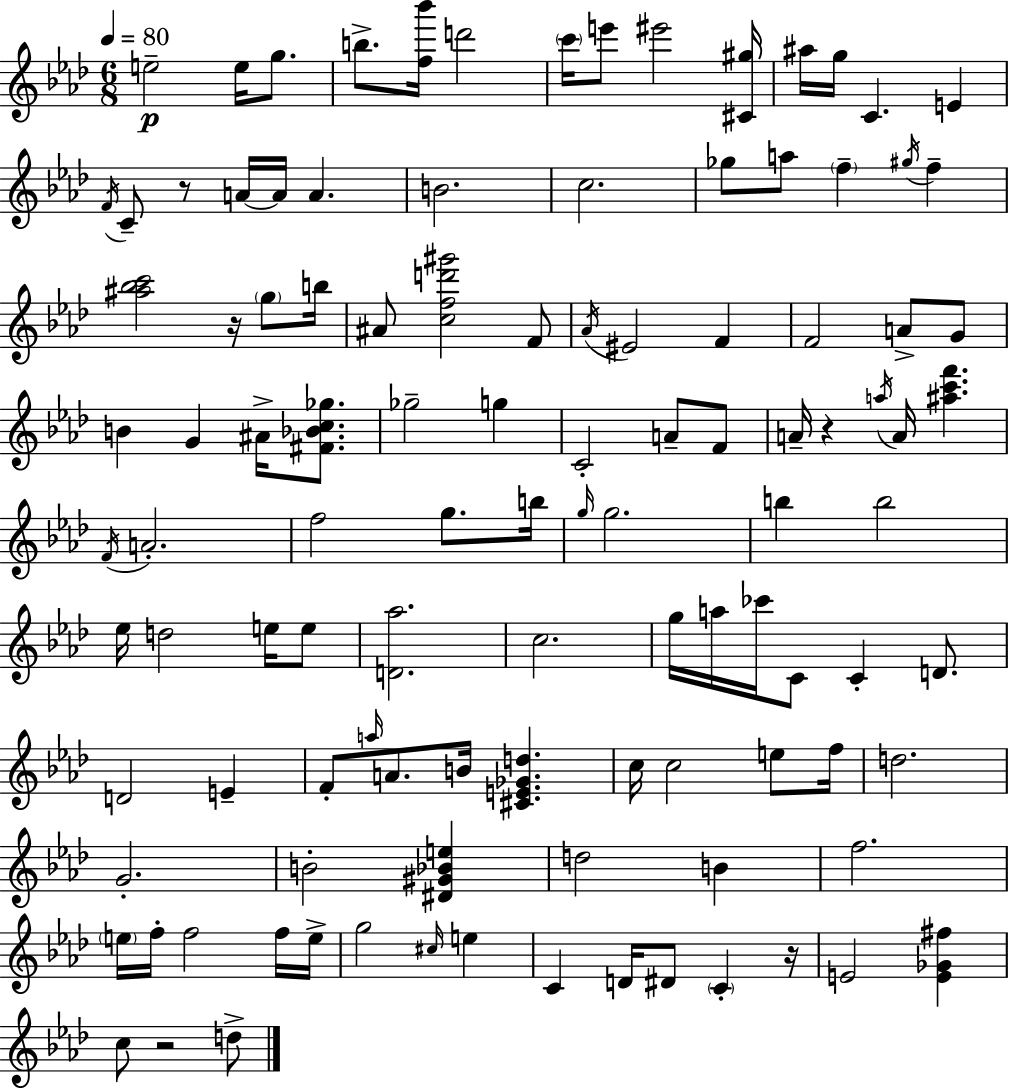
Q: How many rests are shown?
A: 5